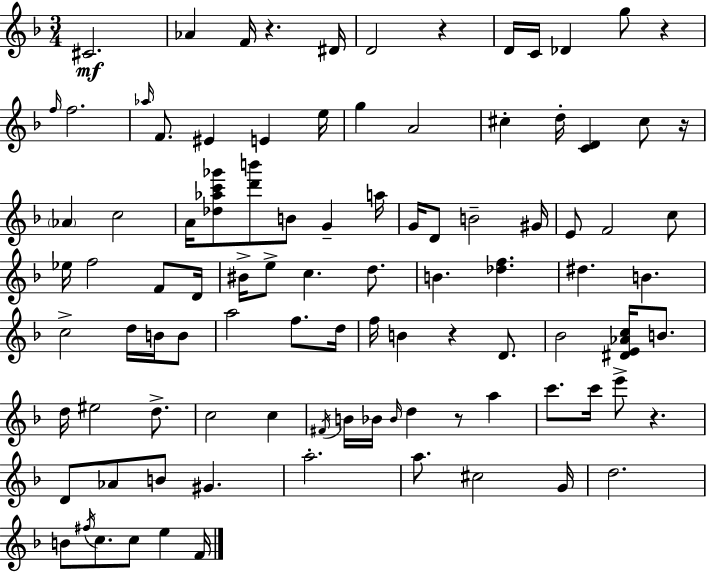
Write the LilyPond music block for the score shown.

{
  \clef treble
  \numericTimeSignature
  \time 3/4
  \key d \minor
  cis'2.\mf | aes'4 f'16 r4. dis'16 | d'2 r4 | d'16 c'16 des'4 g''8 r4 | \break \grace { f''16 } f''2. | \grace { aes''16 } f'8. eis'4 e'4 e''16 | g''4 a'2 | cis''4-. d''16-. <c' d'>4 cis''8 r16 | \break \parenthesize aes'4 c''2 | a'16 <des'' aes'' c''' ges'''>8 <d''' b'''>8 b'8 g'4-- a''16 | g'16 d'8 b'2-- gis'16 | e'8 f'2 c''8 | \break ees''16 f''2 f'8 d'16 | bis'16-> e''8-> c''4. d''8. | b'4. <des'' f''>4. | dis''4. b'4. | \break c''2-> d''16 b'16 b'8 | a''2 f''8. d''16 | f''16 b'4 r4 d'8. | bes'2 <dis' e' aes' c''>16 b'8. | \break d''16 eis''2 d''8.-> | c''2 c''4 | \acciaccatura { fis'16 } b'16 bes'16 \grace { bes'16 } d''4 r8 a''4 | c'''8. c'''16 e'''8-> r4. | \break d'8 aes'8 b'8 gis'4. | a''2.-. | a''8. cis''2 g'16 | d''2. | \break b'8 \acciaccatura { fis''16 } c''8. c''8 e''4 f'16 | \bar "|."
}